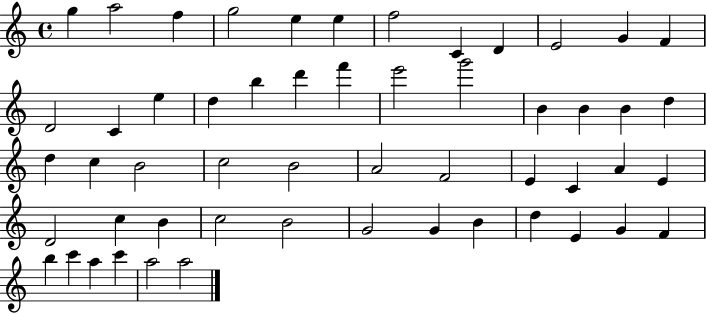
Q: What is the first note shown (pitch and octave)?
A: G5